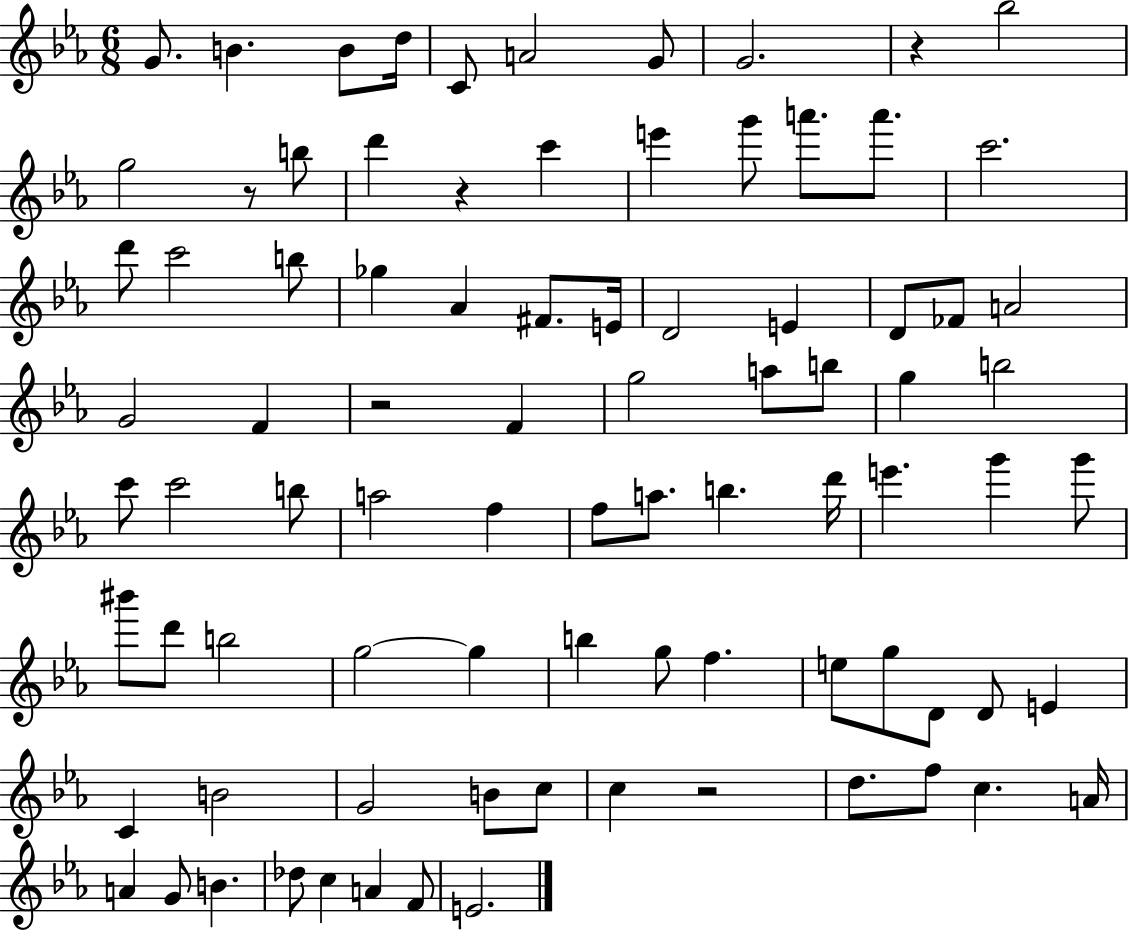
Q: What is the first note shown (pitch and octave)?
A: G4